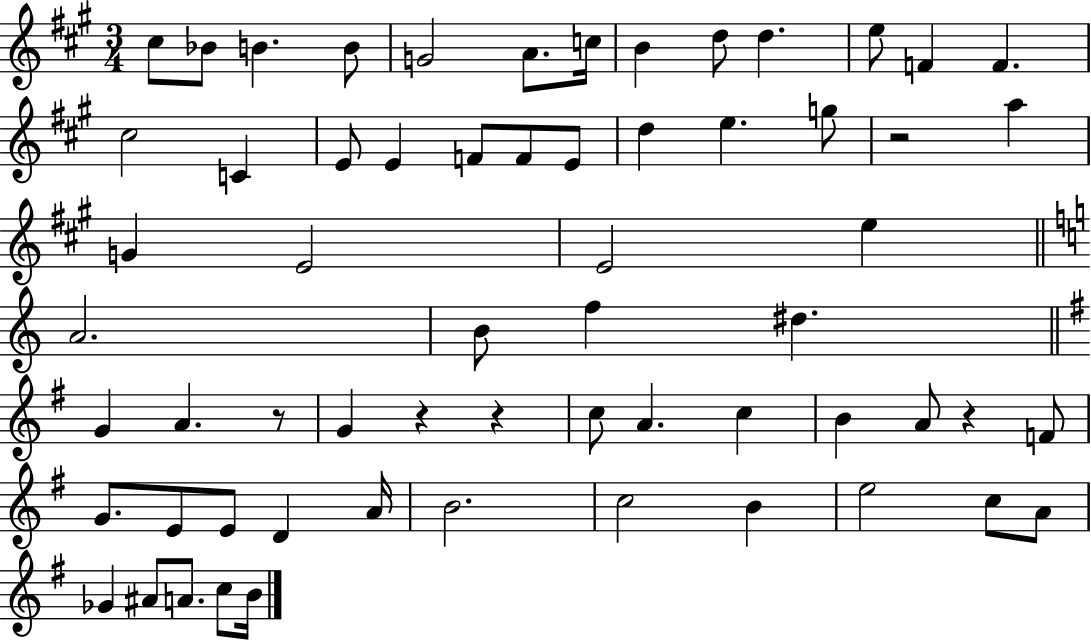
C#5/e Bb4/e B4/q. B4/e G4/h A4/e. C5/s B4/q D5/e D5/q. E5/e F4/q F4/q. C#5/h C4/q E4/e E4/q F4/e F4/e E4/e D5/q E5/q. G5/e R/h A5/q G4/q E4/h E4/h E5/q A4/h. B4/e F5/q D#5/q. G4/q A4/q. R/e G4/q R/q R/q C5/e A4/q. C5/q B4/q A4/e R/q F4/e G4/e. E4/e E4/e D4/q A4/s B4/h. C5/h B4/q E5/h C5/e A4/e Gb4/q A#4/e A4/e. C5/e B4/s